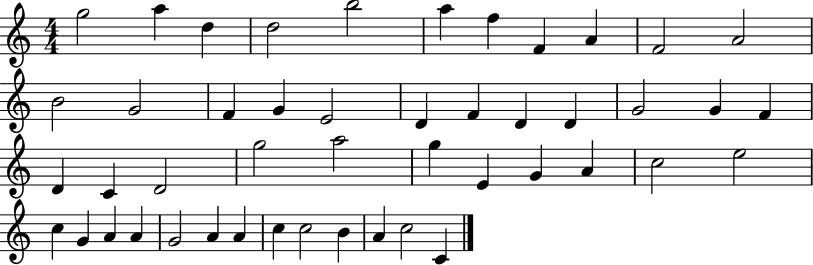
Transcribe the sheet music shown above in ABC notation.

X:1
T:
M:4/4
L:1/8
K:C
g4 a2 d2 | d4 b4 | a2 f2 F2 A2 | F4 A4 |
B4 G4 | F2 G2 E4 | D2 F2 D2 D2 | G4 G2 F2 |
D2 C2 D4 | g4 a4 | g2 E2 G2 A2 | c4 e4 |
c2 G2 A2 A2 | G4 A2 A2 | c2 c4 B2 | A2 c4 C2 |]